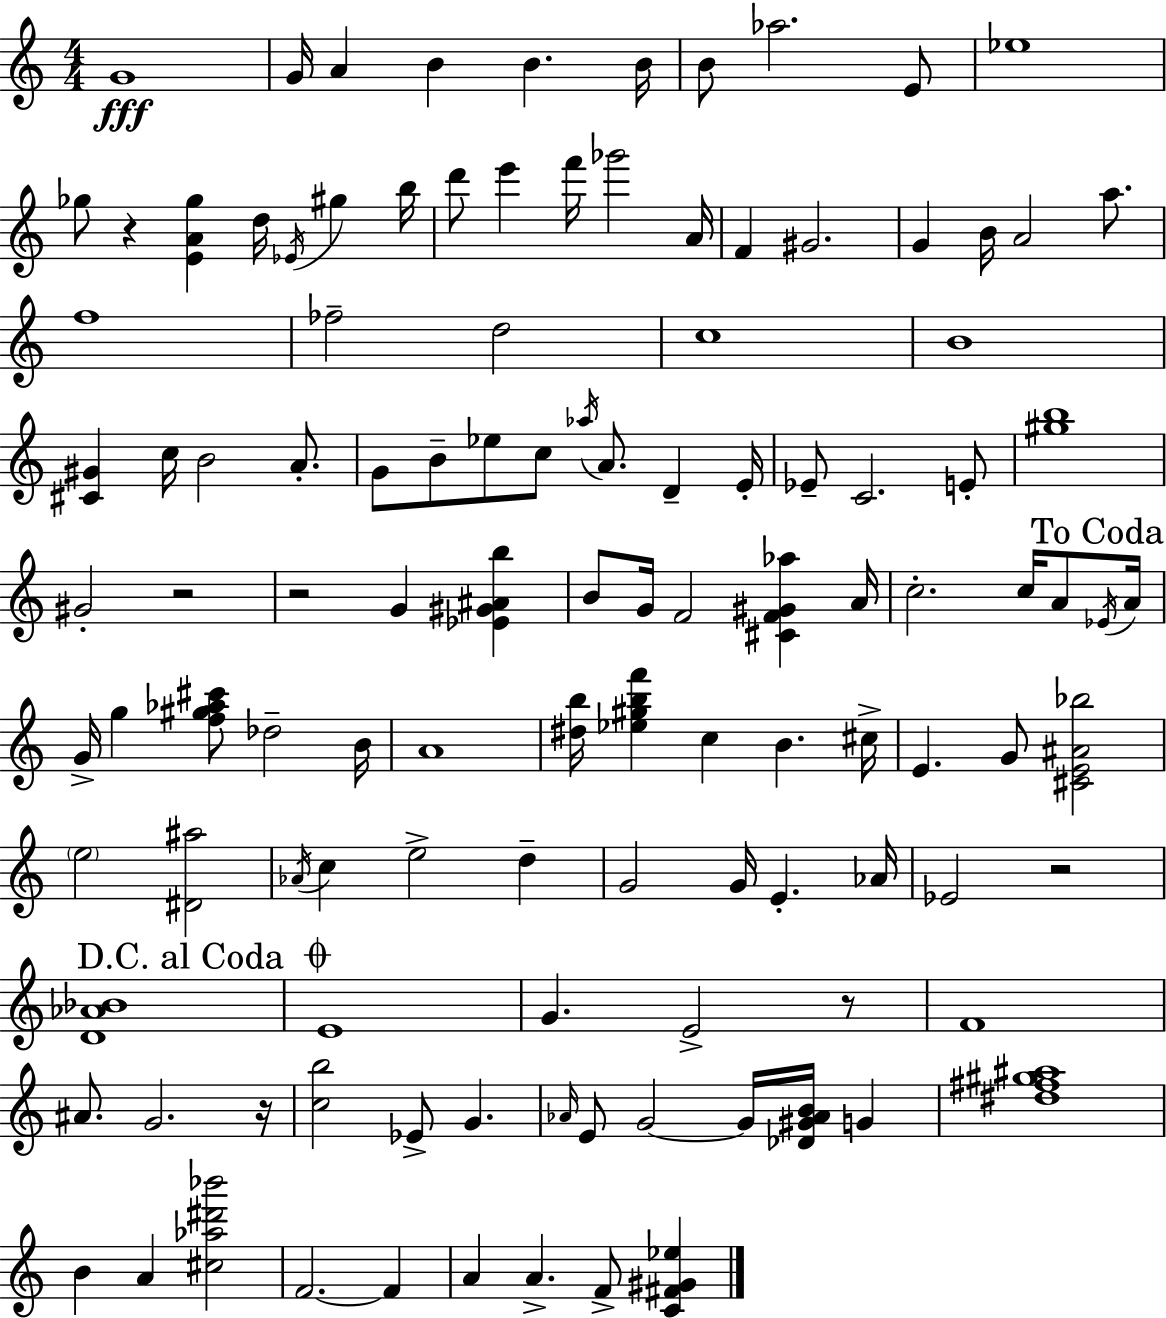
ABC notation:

X:1
T:
M:4/4
L:1/8
K:C
!fff!G8 | G/2 A2 B2 B3 B/2 | B _a6 E | _e8 |
_g z2 [EA_g]2 d/2 {/_E/2} ^g2 b/2 | d' e'2 f'/2 _g'4 A/2 | F2 ^G6 | G2 B/2 A4 a3/2 |
f8 | !tenuto!_f4 d4 | c8 | B8 |
[^C^G]2 =c/2 B4 .A3/2 | G !tenuto!B _e c {/_a/2} =A3/2 !tenuto!D2 .=E/2 | !tenuto!_E C6 .=E | [^gb]8 |
.^G4 z4 | z4 G2 [_E^G^Ab]2 | B G/2 F4 [^CF^G_a]2 =A/2 | .c6 c/2 A {/_E/2} A/2 "^To Coda"|
!accent!G/2 g2 [f^g_a^c'] !tenuto!_d4 B/2 | A8 | [^db]/2 [_e^gbf']2 c2 B3 !accent!^c/2 | E3 G [^CE^A_b]4 |
e4 [^D^a]4 | {/_A/2} c2 !accent!e4 !tenuto!d2 | G4 G/2 .E3 _A/2 | _E4 z4 |
[D_A_B]8 "^D.C. al Coda"| !coda!E8 | G3 !accent!E4 z | F8 |
^A3/2 G6 z/2 | [cb]4 !accent!_E G3 | {_A/2} E G4- G/2 [_D^G_AB]/2 =G2 | [^d^f^g^a]8 |
B2 A2 [^c_a^d'_b']4 | F6- F2 | A2 !accent!A3 !accent!F [C^F^G_e]2 |]